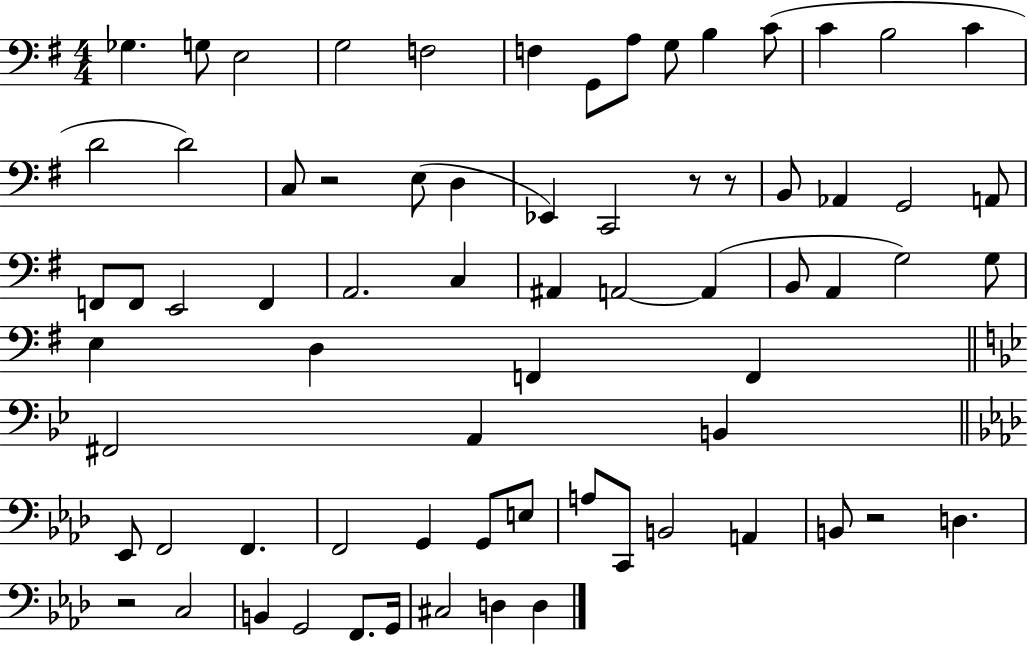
{
  \clef bass
  \numericTimeSignature
  \time 4/4
  \key g \major
  ges4. g8 e2 | g2 f2 | f4 g,8 a8 g8 b4 c'8( | c'4 b2 c'4 | \break d'2 d'2) | c8 r2 e8( d4 | ees,4) c,2 r8 r8 | b,8 aes,4 g,2 a,8 | \break f,8 f,8 e,2 f,4 | a,2. c4 | ais,4 a,2~ a,4( | b,8 a,4 g2) g8 | \break e4 d4 f,4 f,4 | \bar "||" \break \key bes \major fis,2 a,4 b,4 | \bar "||" \break \key aes \major ees,8 f,2 f,4. | f,2 g,4 g,8 e8 | a8 c,8 b,2 a,4 | b,8 r2 d4. | \break r2 c2 | b,4 g,2 f,8. g,16 | cis2 d4 d4 | \bar "|."
}